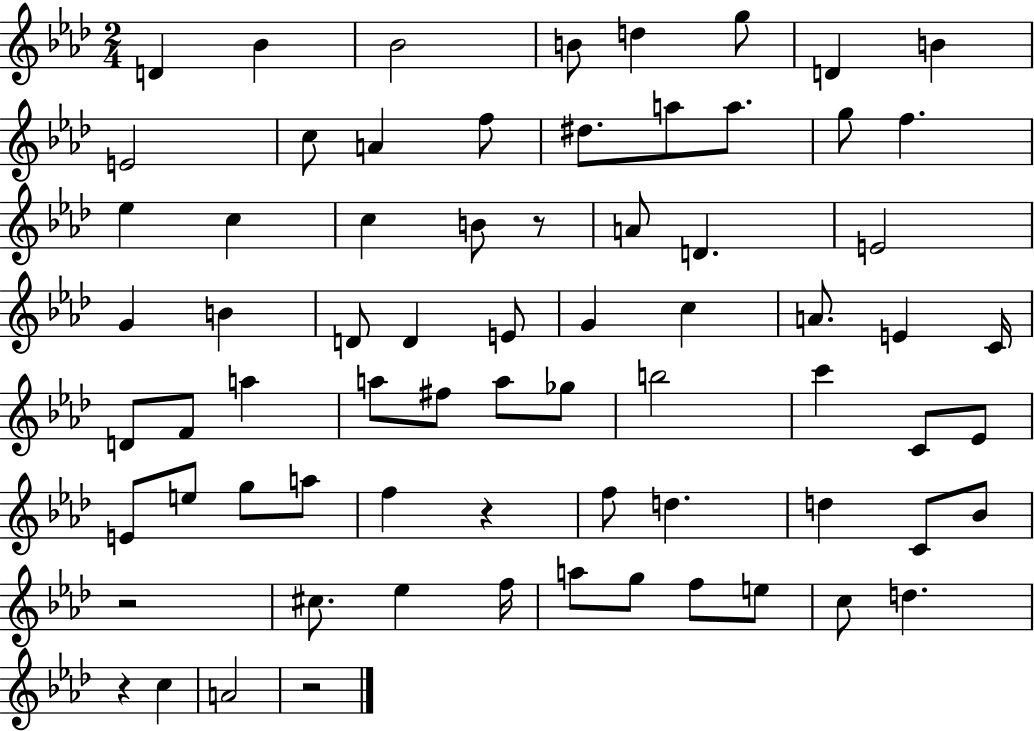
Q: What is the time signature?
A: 2/4